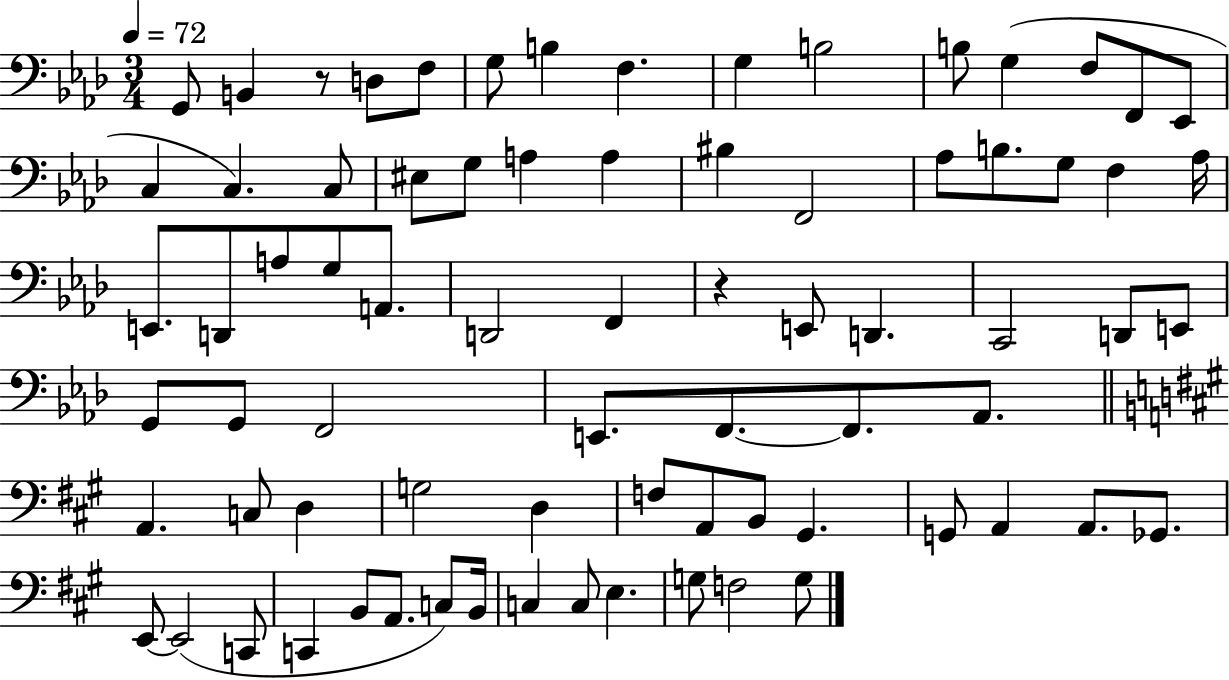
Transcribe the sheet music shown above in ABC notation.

X:1
T:
M:3/4
L:1/8
Q:1/4=72
K:Ab clef=bass
G,, =B,,2 z =D, F, | G, =B,2 F,3 | G,2 =B,4 | =B, (G,2 F, F,, E,, |
C,2 C,3) C, | ^E, G, =A,2 =A,2 | ^B,2 F,,4 | A, =B,3/2 G, F,2 A,/2 |
=E,,3/2 =D,, =A, G, =A,,3/2 | =D,,4 F,,2 | z2 =E,, =D,,3 | C,,4 =D,, =E,, |
G,, G,, F,,4 | =E,,3/2 F,,3/2- F,,3/2 A,,3/2 ||
K:A clef=bass
A,,3 =C, D,2 | =G,4 D,2 | =F, A,, B,, G,,3 | =G,, A,,2 A,,3/2 _G,,3/2 |
E,,- (E,,4 =C,, | =C,,2 B,, A,,3/2 =C,) B,,/2 | =C,2 =C, E,3 | =G, =F,4 =G, |]